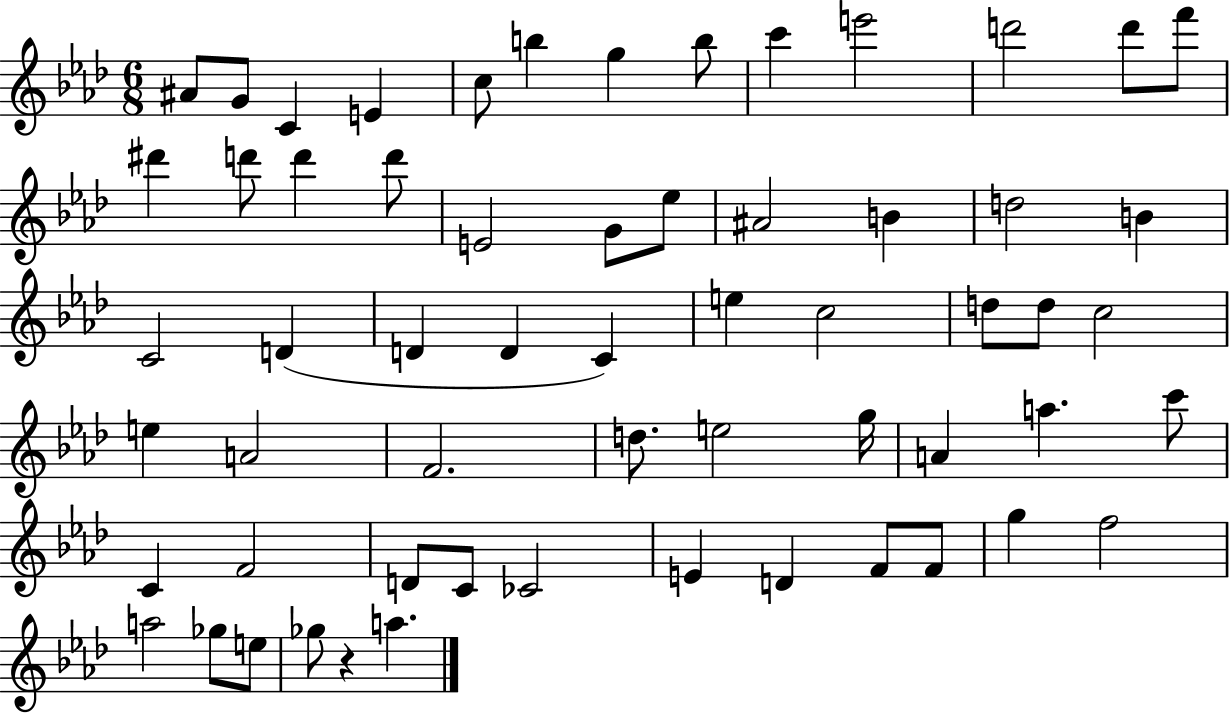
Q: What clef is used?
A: treble